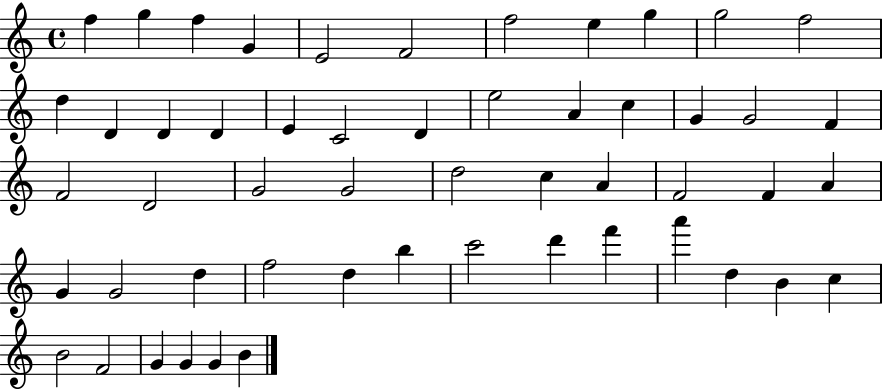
{
  \clef treble
  \time 4/4
  \defaultTimeSignature
  \key c \major
  f''4 g''4 f''4 g'4 | e'2 f'2 | f''2 e''4 g''4 | g''2 f''2 | \break d''4 d'4 d'4 d'4 | e'4 c'2 d'4 | e''2 a'4 c''4 | g'4 g'2 f'4 | \break f'2 d'2 | g'2 g'2 | d''2 c''4 a'4 | f'2 f'4 a'4 | \break g'4 g'2 d''4 | f''2 d''4 b''4 | c'''2 d'''4 f'''4 | a'''4 d''4 b'4 c''4 | \break b'2 f'2 | g'4 g'4 g'4 b'4 | \bar "|."
}